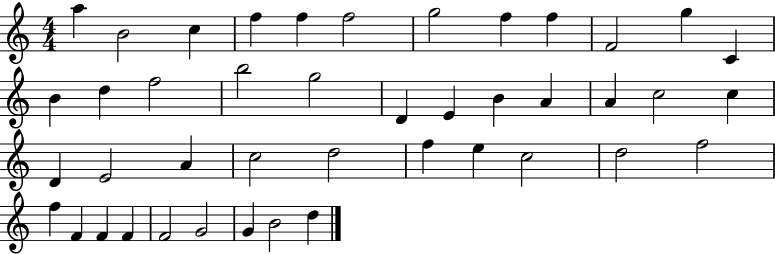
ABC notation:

X:1
T:
M:4/4
L:1/8
K:C
a2 B4 c2 | f2 f2 f4 | g4 f2 f2 | F4 g2 C2 |
B2 d2 f4 | b4 g4 | D2 E2 B2 A2 | A2 c4 c2 |
D2 E4 A2 | c4 d4 | f2 e2 c4 | d4 f4 |
f2 F2 F2 F2 | F4 G4 | G2 B4 d2 |]